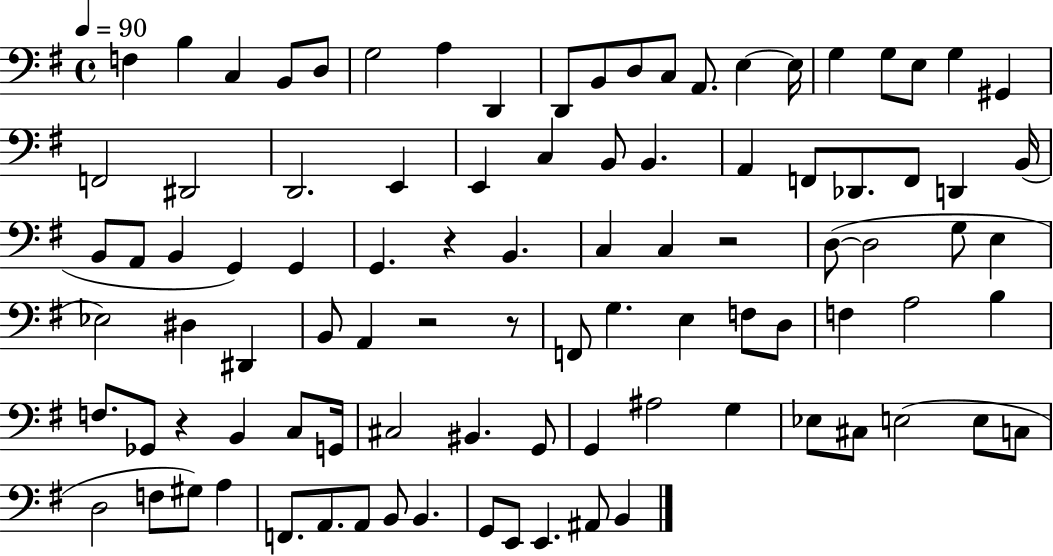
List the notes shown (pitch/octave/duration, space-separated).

F3/q B3/q C3/q B2/e D3/e G3/h A3/q D2/q D2/e B2/e D3/e C3/e A2/e. E3/q E3/s G3/q G3/e E3/e G3/q G#2/q F2/h D#2/h D2/h. E2/q E2/q C3/q B2/e B2/q. A2/q F2/e Db2/e. F2/e D2/q B2/s B2/e A2/e B2/q G2/q G2/q G2/q. R/q B2/q. C3/q C3/q R/h D3/e D3/h G3/e E3/q Eb3/h D#3/q D#2/q B2/e A2/q R/h R/e F2/e G3/q. E3/q F3/e D3/e F3/q A3/h B3/q F3/e. Gb2/e R/q B2/q C3/e G2/s C#3/h B#2/q. G2/e G2/q A#3/h G3/q Eb3/e C#3/e E3/h E3/e C3/e D3/h F3/e G#3/e A3/q F2/e. A2/e. A2/e B2/e B2/q. G2/e E2/e E2/q. A#2/e B2/q